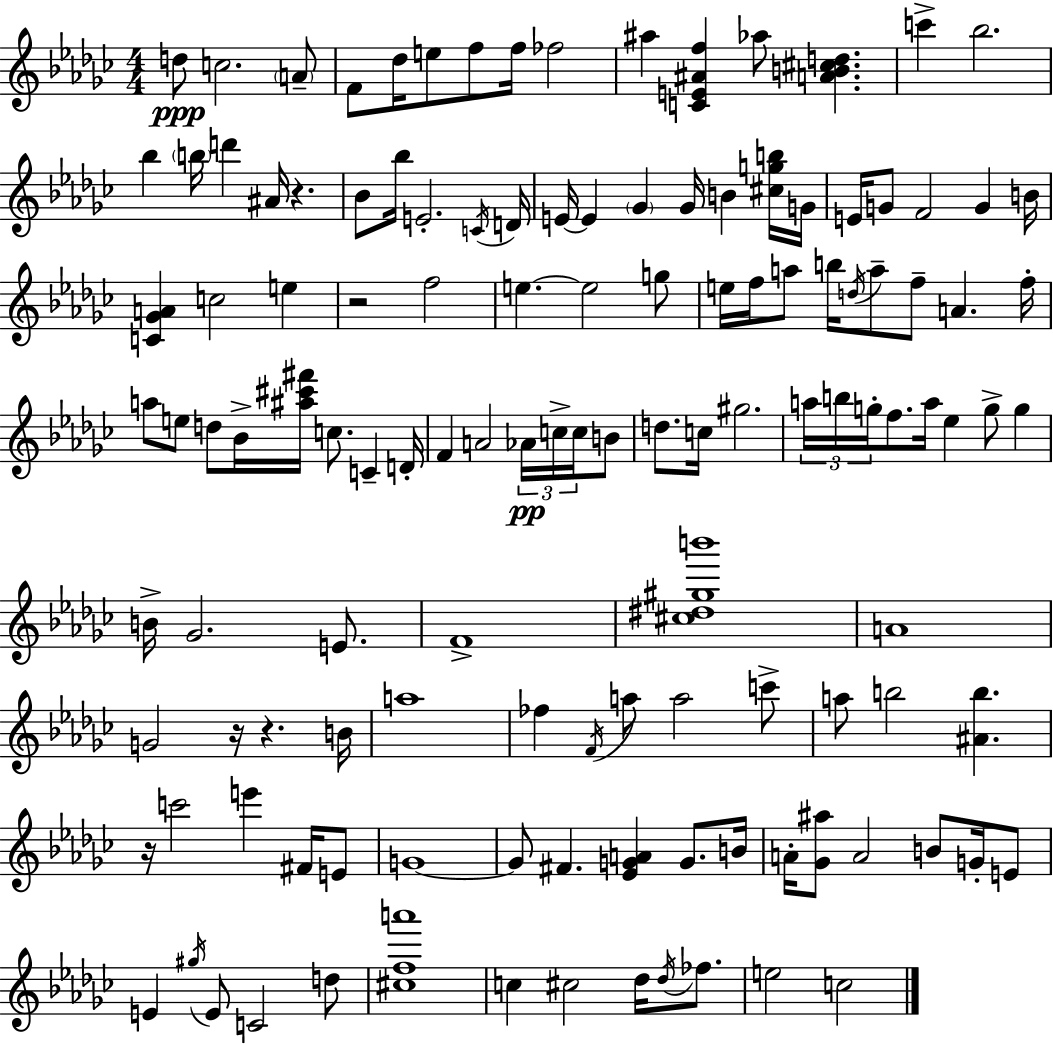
D5/e C5/h. A4/e F4/e Db5/s E5/e F5/e F5/s Fb5/h A#5/q [C4,E4,A#4,F5]/q Ab5/e [A4,B4,C#5,D5]/q. C6/q Bb5/h. Bb5/q B5/s D6/q A#4/s R/q. Bb4/e Bb5/s E4/h. {C4/s} D4/s E4/s E4/q Gb4/q Gb4/s B4/q [C#5,G5,B5]/s G4/s E4/s G4/e F4/h G4/q B4/s [C4,Gb4,A4]/q C5/h E5/q R/h F5/h E5/q. E5/h G5/e E5/s F5/s A5/e B5/s {D5/s} A5/e F5/e A4/q. F5/s A5/e E5/e D5/e Bb4/s [A#5,C#6,F#6]/s C5/e. C4/q D4/s F4/q A4/h 3(Ab4/s C5/s C5/s) B4/e D5/e. C5/s G#5/h. 3(A5/s B5/s G5/s) F5/e. A5/s Eb5/q G5/e G5/q B4/s Gb4/h. E4/e. F4/w [C#5,D#5,G#5,B6]/w A4/w G4/h R/s R/q. B4/s A5/w Fb5/q {F4/s} A5/e A5/h C6/e A5/e B5/h [A#4,B5]/q. R/s C6/h E6/q F#4/s E4/e G4/w G4/e F#4/q. [Eb4,G4,A4]/q G4/e. B4/s A4/s [Gb4,A#5]/e A4/h B4/e G4/s E4/e E4/q {G#5/s} E4/e C4/h D5/e [C#5,F5,A6]/w C5/q C#5/h Db5/s {Db5/s} Fb5/e. E5/h C5/h